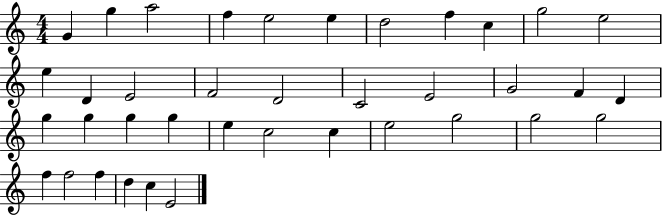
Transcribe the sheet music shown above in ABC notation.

X:1
T:
M:4/4
L:1/8
K:C
G2 g2 a4 | f2 e4 e2 | d4 f2 c2 | g4 e4 |
e2 D2 E4 | F4 D4 | C4 E4 | G4 F2 D2 |
g2 g2 g2 g2 | e2 c4 c2 | e4 g4 | g4 g4 |
f2 f4 f2 | d2 c2 E4 |]